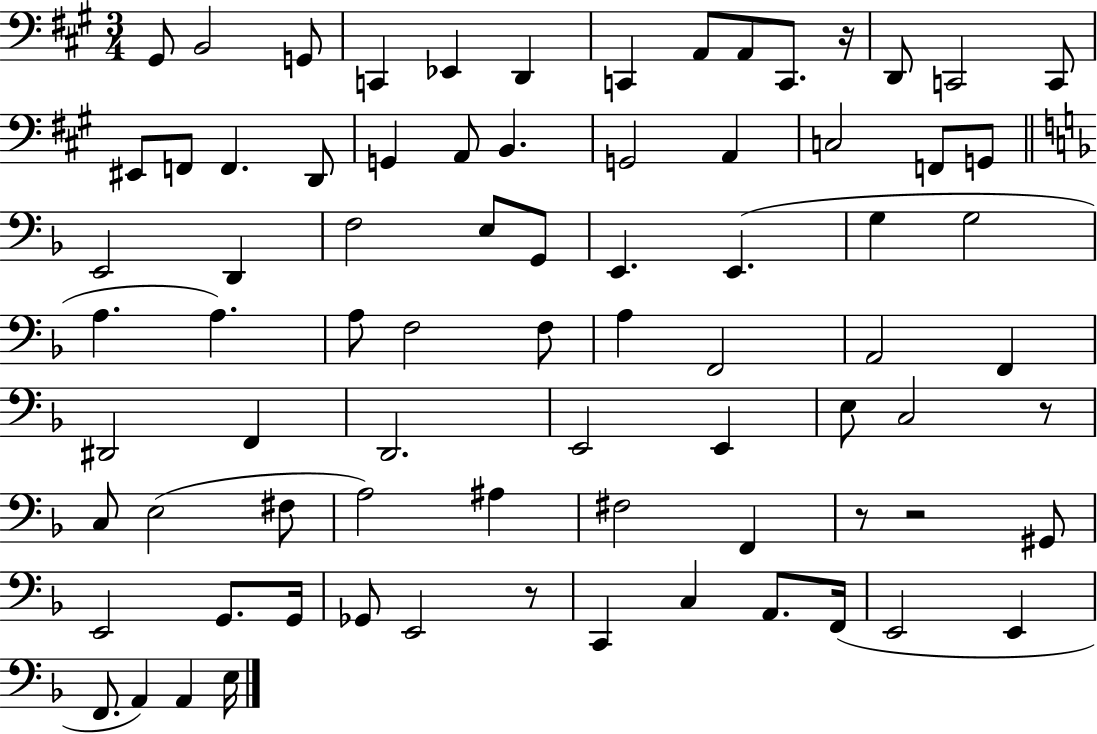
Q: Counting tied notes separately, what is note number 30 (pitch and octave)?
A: G2